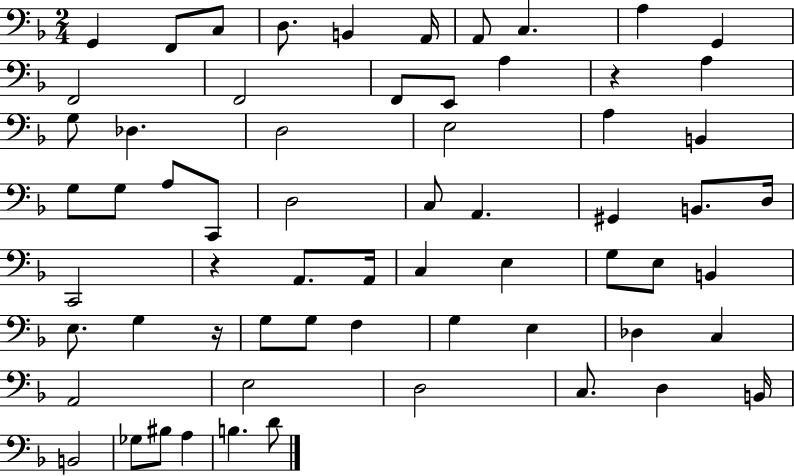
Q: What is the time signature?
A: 2/4